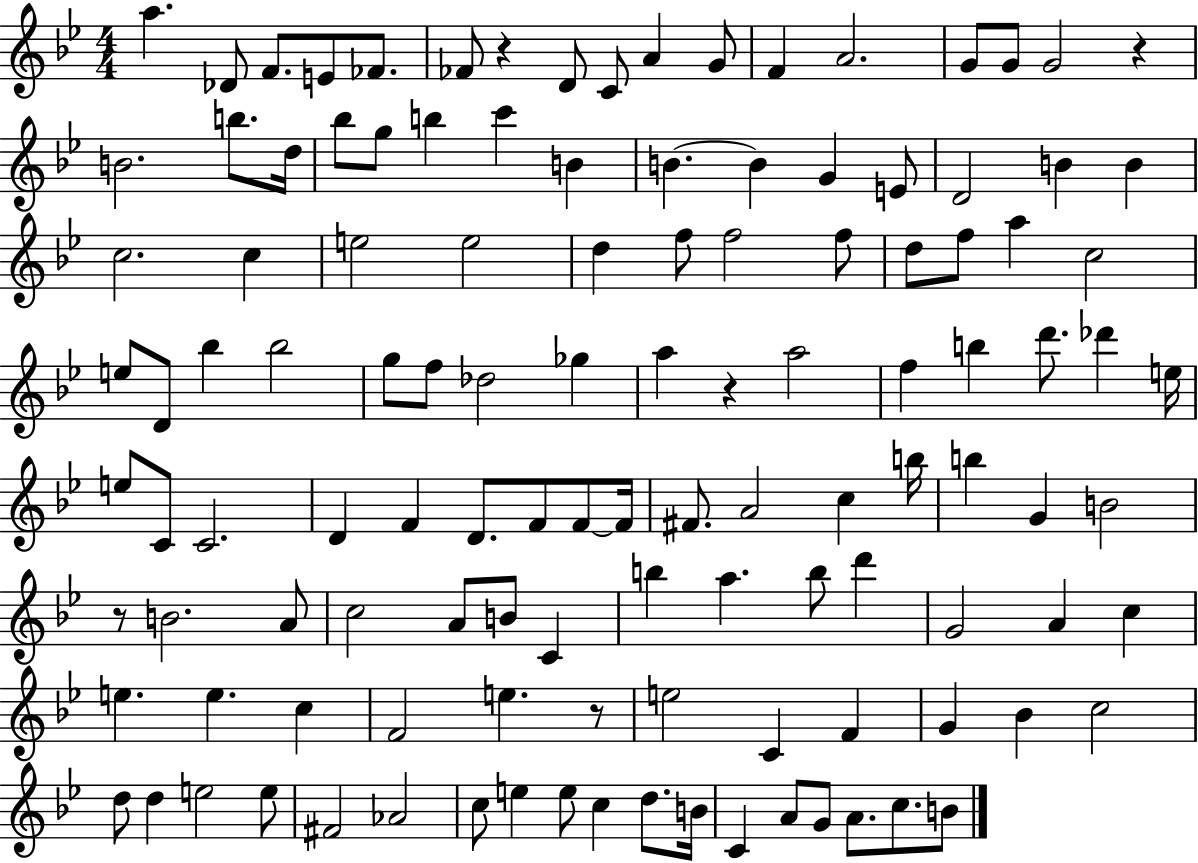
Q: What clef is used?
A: treble